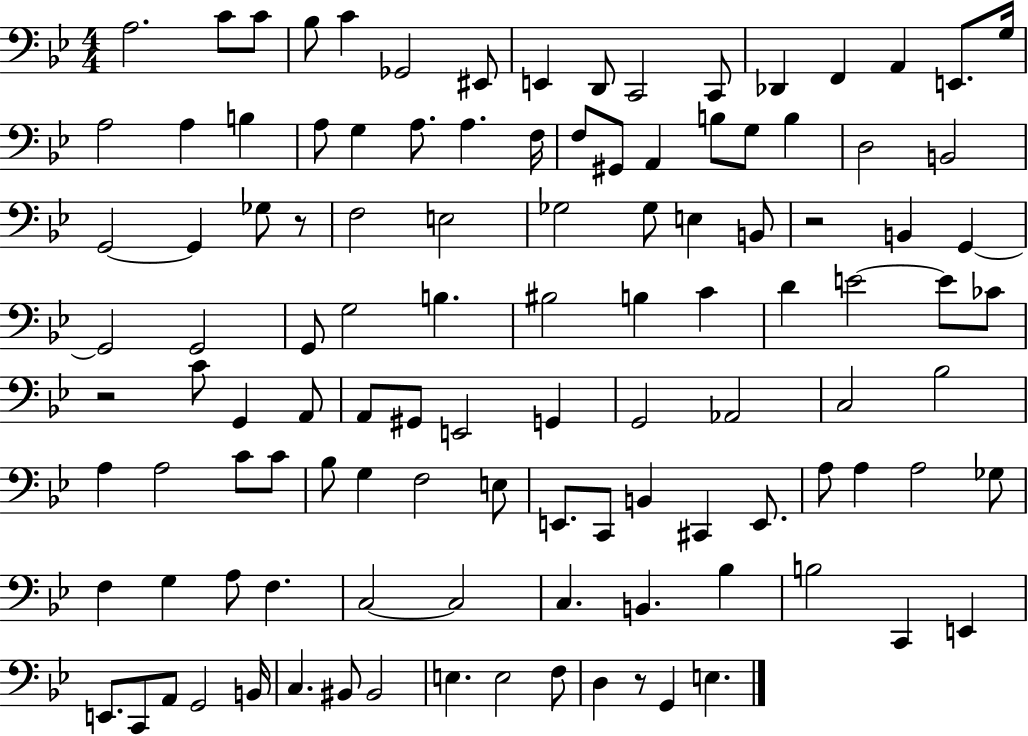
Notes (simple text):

A3/h. C4/e C4/e Bb3/e C4/q Gb2/h E#2/e E2/q D2/e C2/h C2/e Db2/q F2/q A2/q E2/e. G3/s A3/h A3/q B3/q A3/e G3/q A3/e. A3/q. F3/s F3/e G#2/e A2/q B3/e G3/e B3/q D3/h B2/h G2/h G2/q Gb3/e R/e F3/h E3/h Gb3/h Gb3/e E3/q B2/e R/h B2/q G2/q G2/h G2/h G2/e G3/h B3/q. B#3/h B3/q C4/q D4/q E4/h E4/e Cb4/e R/h C4/e G2/q A2/e A2/e G#2/e E2/h G2/q G2/h Ab2/h C3/h Bb3/h A3/q A3/h C4/e C4/e Bb3/e G3/q F3/h E3/e E2/e. C2/e B2/q C#2/q E2/e. A3/e A3/q A3/h Gb3/e F3/q G3/q A3/e F3/q. C3/h C3/h C3/q. B2/q. Bb3/q B3/h C2/q E2/q E2/e. C2/e A2/e G2/h B2/s C3/q. B#2/e B#2/h E3/q. E3/h F3/e D3/q R/e G2/q E3/q.